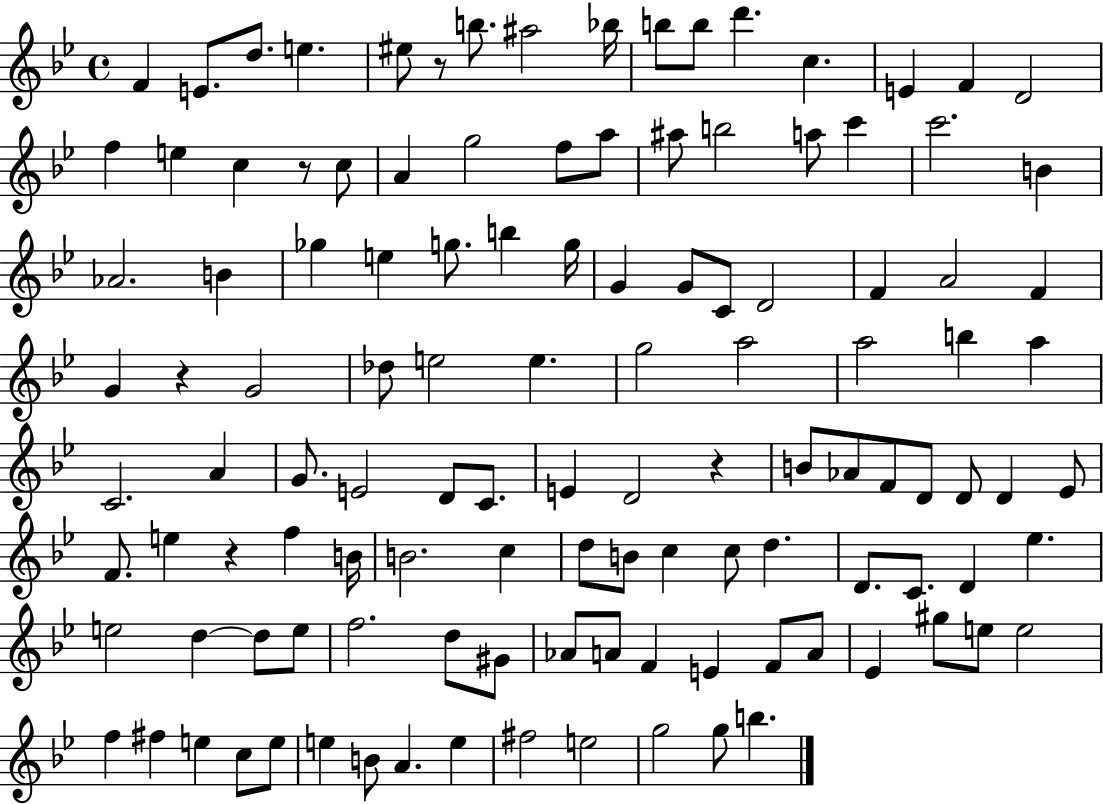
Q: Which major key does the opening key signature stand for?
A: Bb major